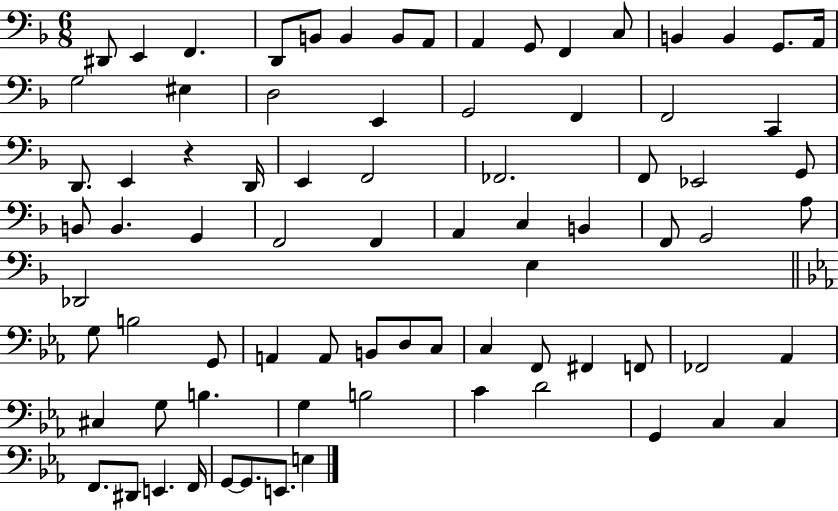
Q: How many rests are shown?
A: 1